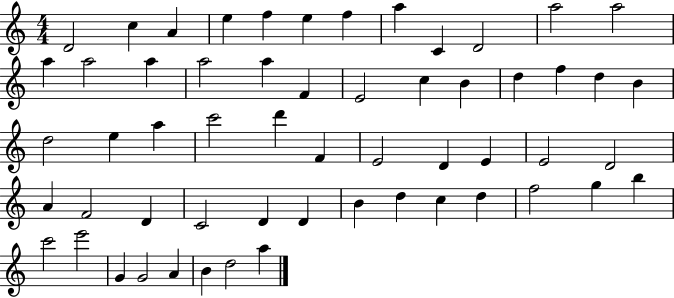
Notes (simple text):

D4/h C5/q A4/q E5/q F5/q E5/q F5/q A5/q C4/q D4/h A5/h A5/h A5/q A5/h A5/q A5/h A5/q F4/q E4/h C5/q B4/q D5/q F5/q D5/q B4/q D5/h E5/q A5/q C6/h D6/q F4/q E4/h D4/q E4/q E4/h D4/h A4/q F4/h D4/q C4/h D4/q D4/q B4/q D5/q C5/q D5/q F5/h G5/q B5/q C6/h E6/h G4/q G4/h A4/q B4/q D5/h A5/q